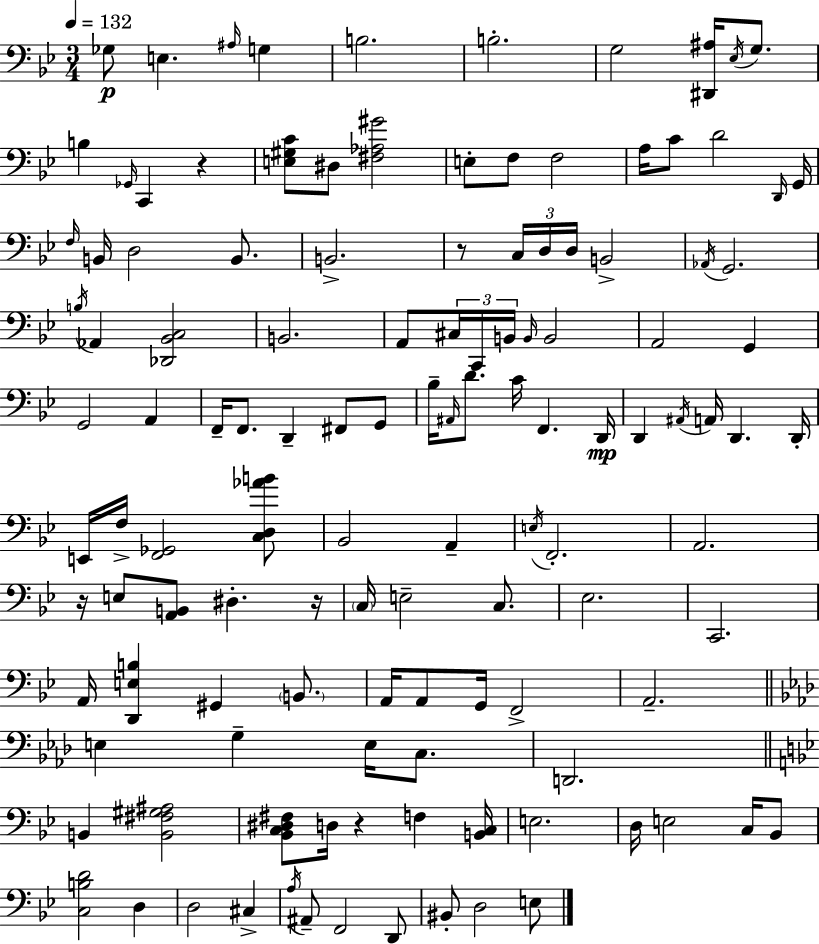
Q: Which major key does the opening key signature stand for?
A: Bb major